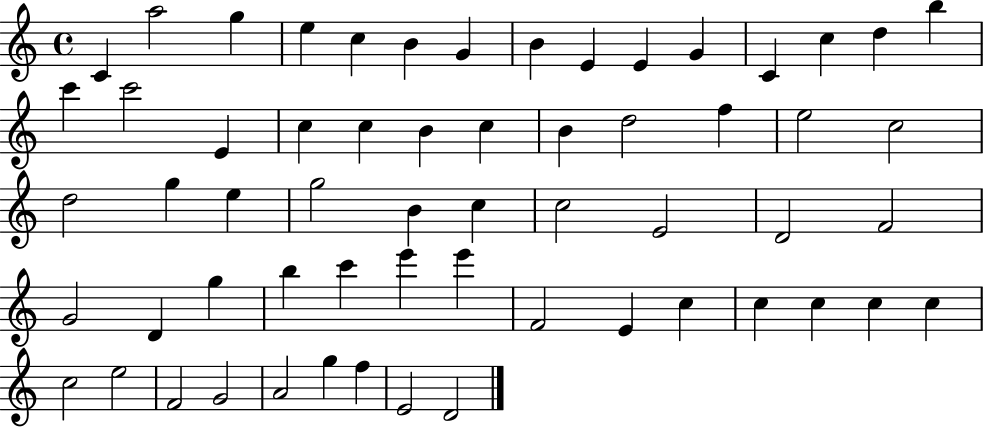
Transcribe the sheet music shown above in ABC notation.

X:1
T:
M:C
L:1/8
K:C
C2 a4 g2 | e2 c2 B2 G2 | B2 E2 E2 G2 | C2 c2 d2 b2 |
c'2 c'4 E2 | c2 c2 B2 c2 | B2 d4 f2 | e4 c4 |
d4 g2 e2 | g4 B2 c2 | c4 E4 | D4 F4 |
G4 D2 g2 | b2 c'2 e'2 e'2 | F4 E2 c2 | c2 c2 c2 c2 |
c4 e4 | F4 G4 | A4 g2 f2 | E4 D4 |]